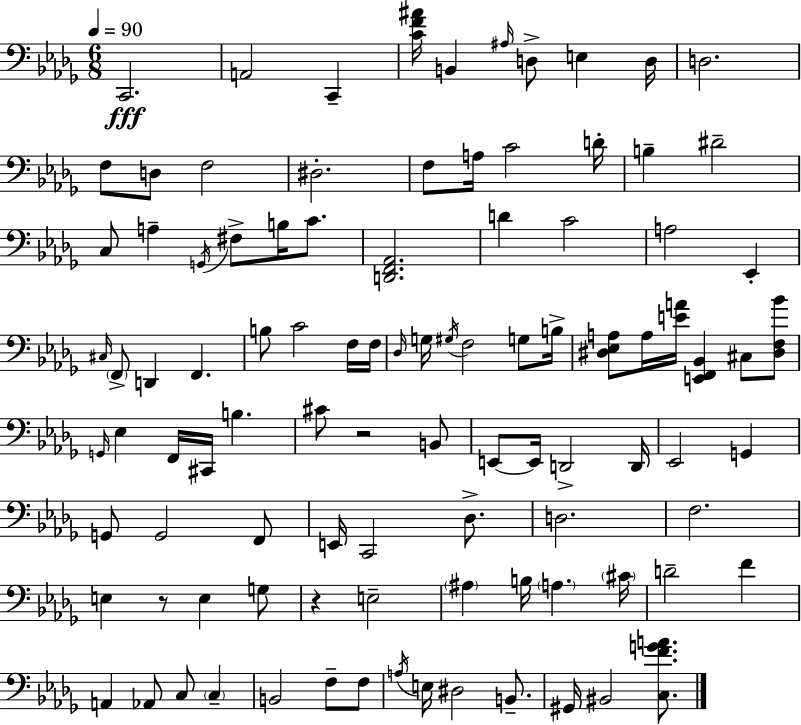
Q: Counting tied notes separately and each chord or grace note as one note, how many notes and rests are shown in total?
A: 99